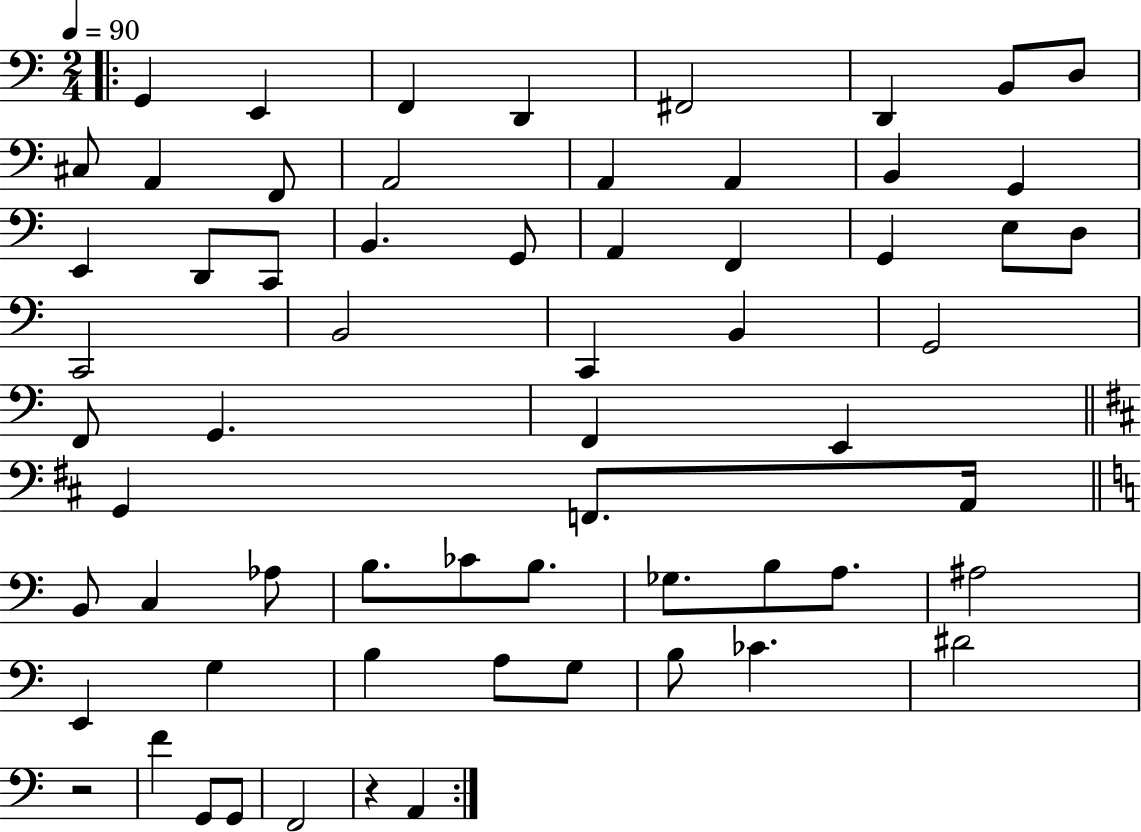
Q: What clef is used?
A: bass